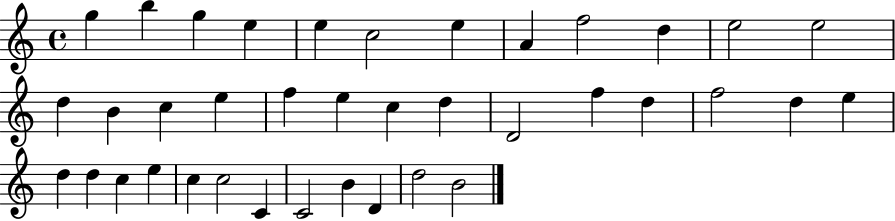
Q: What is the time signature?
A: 4/4